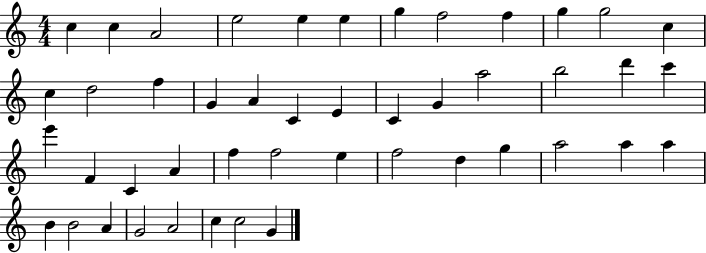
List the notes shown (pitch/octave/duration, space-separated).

C5/q C5/q A4/h E5/h E5/q E5/q G5/q F5/h F5/q G5/q G5/h C5/q C5/q D5/h F5/q G4/q A4/q C4/q E4/q C4/q G4/q A5/h B5/h D6/q C6/q E6/q F4/q C4/q A4/q F5/q F5/h E5/q F5/h D5/q G5/q A5/h A5/q A5/q B4/q B4/h A4/q G4/h A4/h C5/q C5/h G4/q